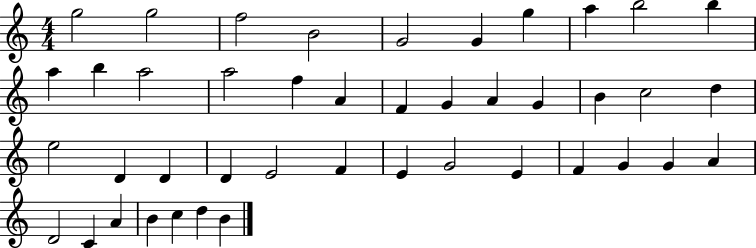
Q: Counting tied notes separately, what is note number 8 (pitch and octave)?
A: A5